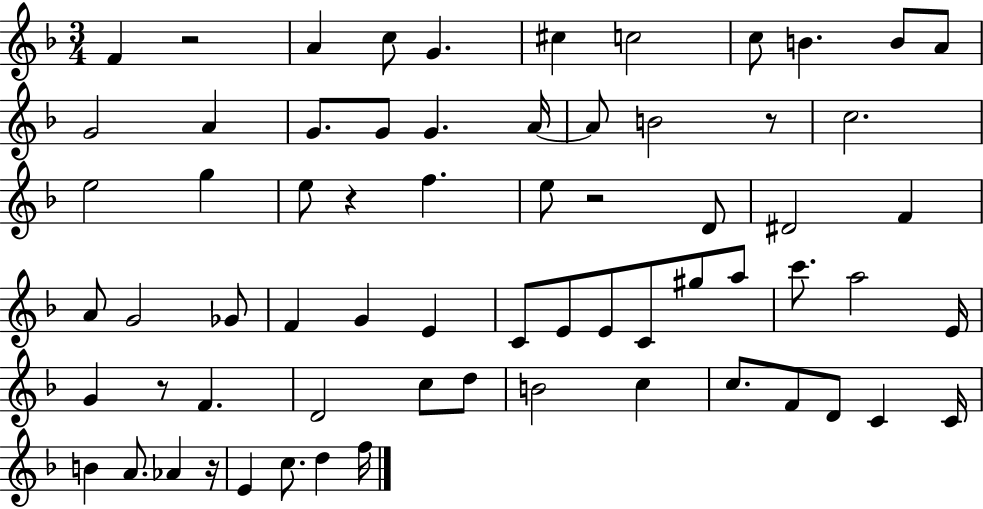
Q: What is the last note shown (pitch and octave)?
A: F5